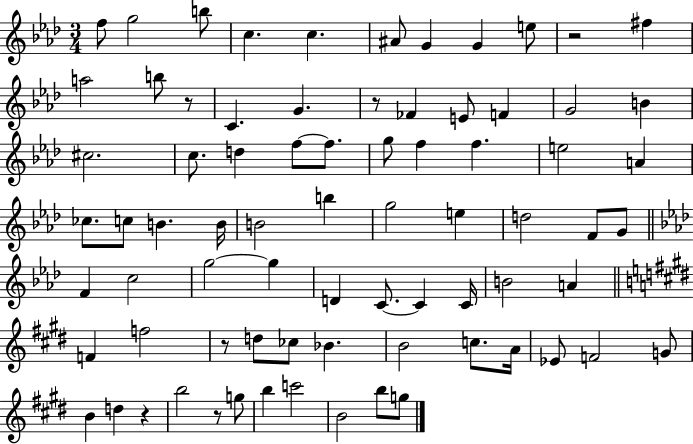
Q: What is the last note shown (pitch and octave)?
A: G5